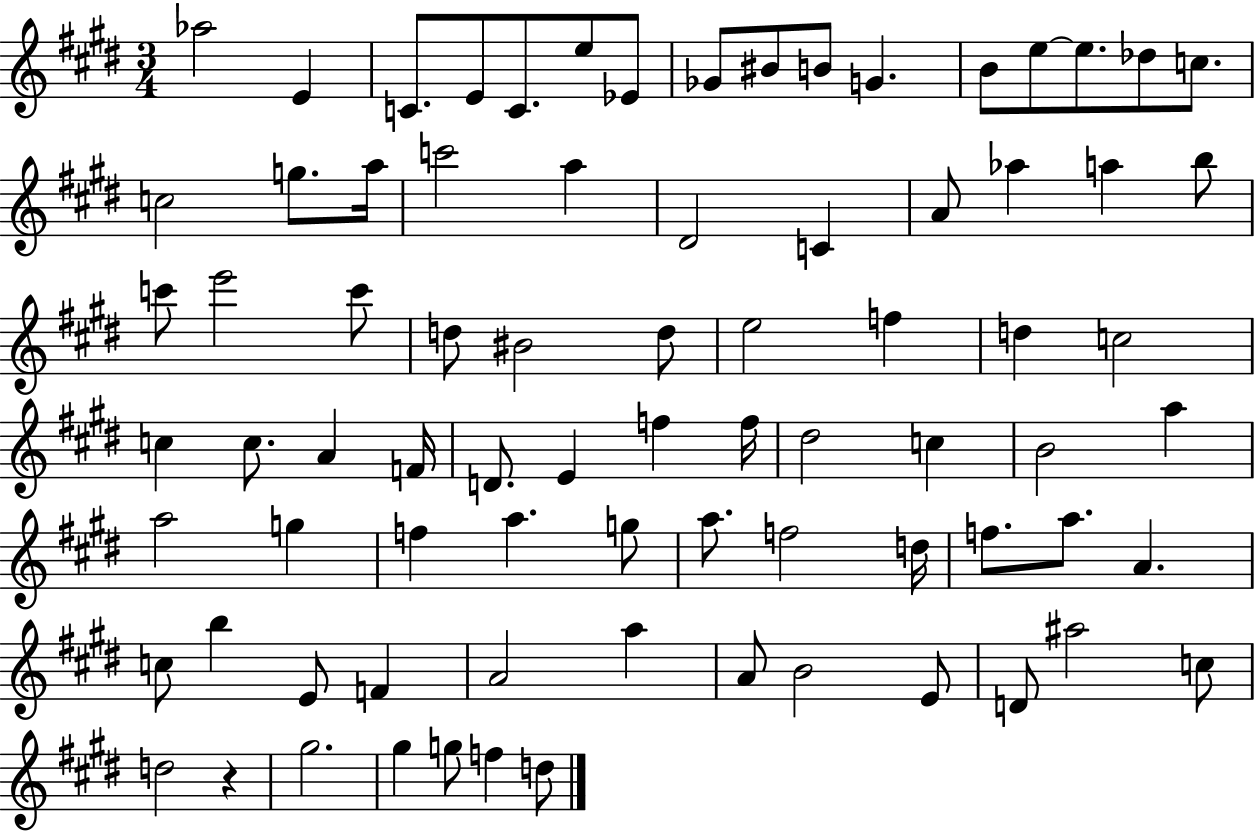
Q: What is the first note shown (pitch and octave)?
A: Ab5